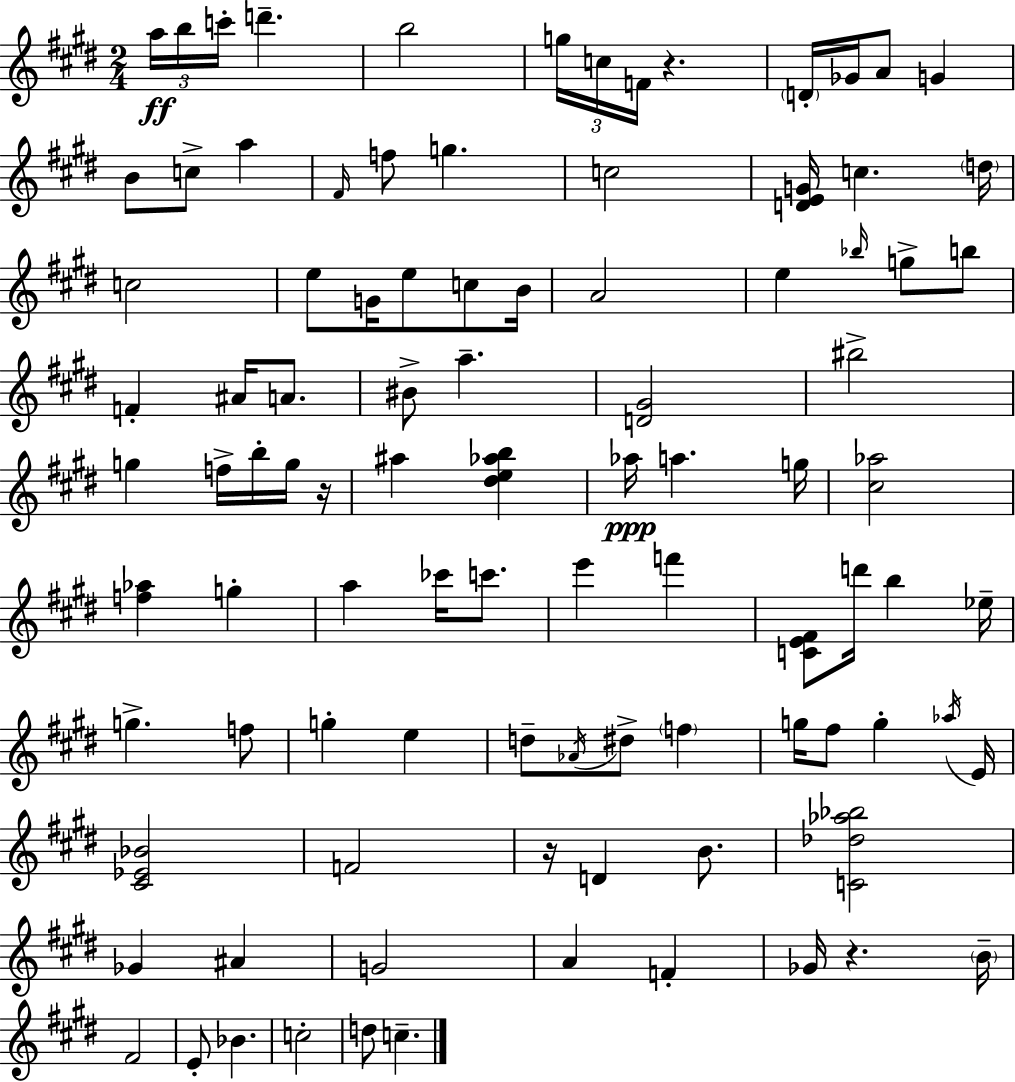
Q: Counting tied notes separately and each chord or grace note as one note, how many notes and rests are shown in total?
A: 96